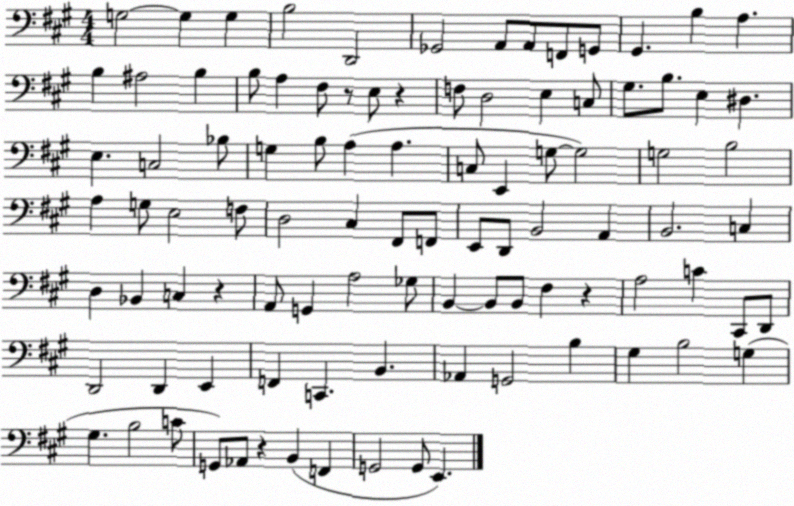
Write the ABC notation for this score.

X:1
T:
M:4/4
L:1/8
K:A clef=bass
=G,4- =G,2 =G,2 | B,4 D,,4 | _G,,4 A,, A,, =F,, =G,, | G,,3 B,2 A,3 |
B,2 ^A,4 B,2 | B, A,2 F, z E, z2 | =F, D,4 E,2 =C, | G,3/2 B,3/2 E,2 ^D,3 |
E,3 =C,4 _B, | =G,2 B, (A,2 A,3 | =C, E,,2 =G,- =G,4) | =G,4 B,4 |
A,2 =G, E,4 =F, | D,4 C,2 F,, =F,, | E,, D,, B,,4 A,,2 | B,,6 =C,2 |
D,2 _B,,2 =C,2 z2 | A,, =G,,2 A,4 _G, | B,,2- B,, B,, F,2 z2 | A,4 =C2 ^C,, D,, |
D,,4 D,,2 E,,2 | =F,,2 =C,,3 B,,3 | _A,,2 =G,,4 B,2 | G,2 B,4 (=G,2 |
G,3 B,4 =C | =G,,) _A,, z2 (B,,2 =F,,2 | =G,,4 =G,, E,,3) |]